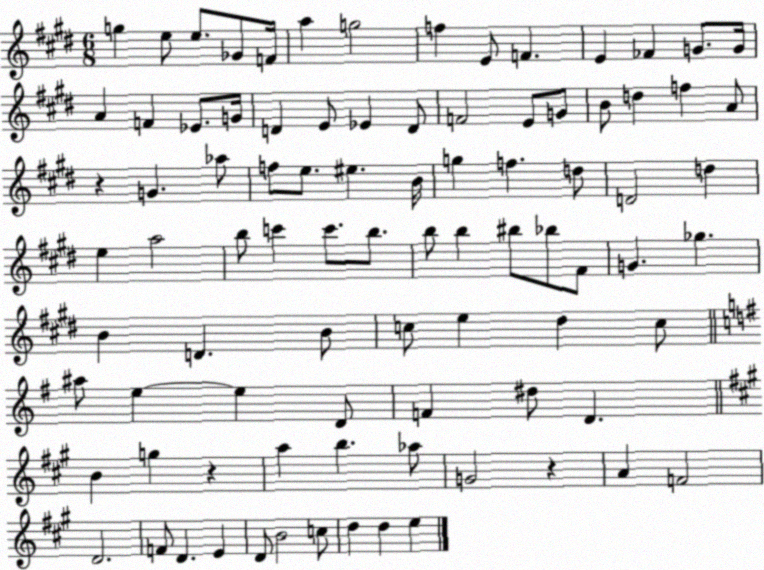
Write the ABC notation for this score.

X:1
T:
M:6/8
L:1/8
K:E
=g2 e e3/2 _G =F/2 | a2 =g4 | =f2 E =F3 | E2 _F2 =G3/2 =G/2 |
A2 =F2 _E3/2 =G/2 | =D2 E _E2 =D | =F4 E =G | B =d2 =f2 A |
z2 =G3 _a | =f e3/2 ^e3 B/2 | =g2 =f3 =d | =D4 =d2 |
e2 a4 | b =c'2 =c'3/2 b3/2 | b b2 ^b _b F | =G3 _g3 |
B2 =D3 B | =c e2 d2 =c ||
K:G
^a e2- e2 D | =F2 ^d =D3 ||
K:A
B2 =g2 z2 | a2 b3 _a | =G4 z2 | A2 =F4 |
D6 | =F D3 E2 | D B4 =c | d2 d2 e2 |]